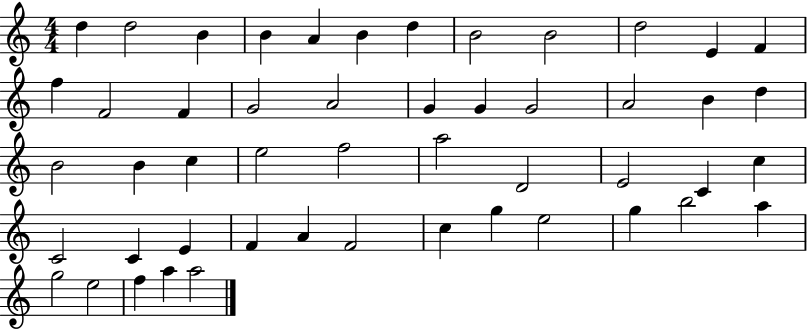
D5/q D5/h B4/q B4/q A4/q B4/q D5/q B4/h B4/h D5/h E4/q F4/q F5/q F4/h F4/q G4/h A4/h G4/q G4/q G4/h A4/h B4/q D5/q B4/h B4/q C5/q E5/h F5/h A5/h D4/h E4/h C4/q C5/q C4/h C4/q E4/q F4/q A4/q F4/h C5/q G5/q E5/h G5/q B5/h A5/q G5/h E5/h F5/q A5/q A5/h